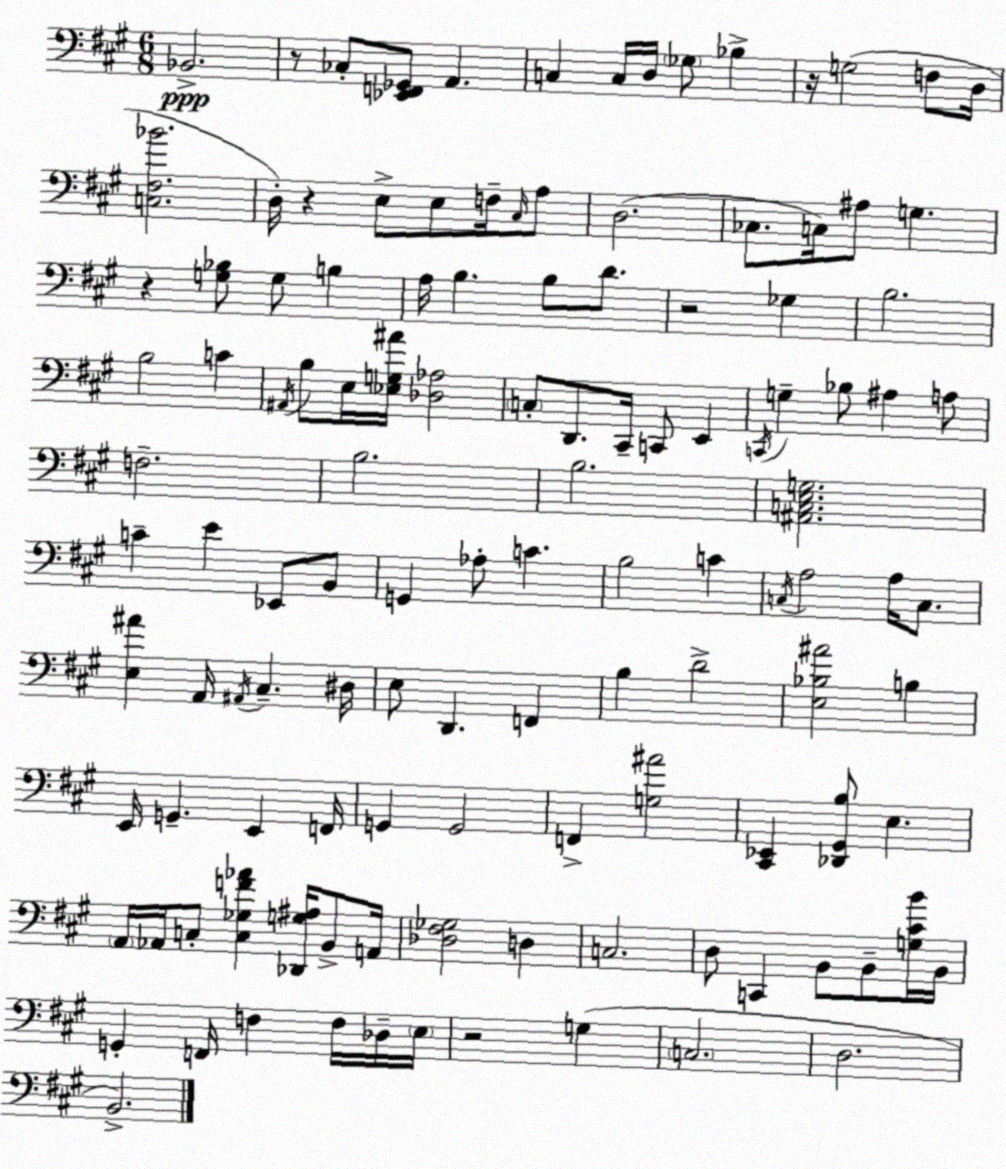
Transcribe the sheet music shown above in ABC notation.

X:1
T:
M:6/8
L:1/8
K:A clef=bass
!ppp!!accent!_B,,6 | z ._C, [_E,,=F,,_G,,] A,,3 | =C,2 =C,/2 D,/2 _G, !accent!_B,2 | z/2 (=G,4 =F, D,/2 |
[=C,F,_B]6 | .D,/2) z2 !accent!E, E, !tenuto!=F,/2 {C,/2} A, | (D,6 | _C,3/2 =C,/2) ^A, =G,3 |
z2 [=G,_B,] =G, =B,2 | A,/2 B,3 B, D3/2 | z4 _G,2 | B,6 |
B,4 =C2 | {/^A,,/2} B, E,/2 [_E,=G,^A]/2 [_D,_A,]4 | .=C, D,,3/2 !tenuto!^C,,/2 =C,, E,,2 | {/=C,,/2} !tenuto!=G,2 _B, ^A,2 =A, |
!tenuto!=F,6 | B,6 | B,6 | [^A,,=C,E,=G,]6 |
!tenuto!=C2 E2 _E,, B,, | =G,,2 ._A, =C3 | B,4 =C2 | {/=C,/2} A,4 A,/2 =C,3/2 |
[E,^A]2 =A,,/2 {/^A,,/2} !tenuto!C,3 ^D,/2 | E, D,,3 =F,,2 | B,2 !accent!D4 | [E,_B,^A]4 =B,2 |
E,,/2 !tenuto!=G,,3 E,,2 =F,,/2 | =G,,2 =G,,4 | !accent!=F,,2 [=G,^A]4 | [C,,_E,,]2 [_D,,G,,B,] =E,3 |
A,,/2 _A,,/2 .=C, [=C,_G,=F_A]2 [_D,,=G,^A,]/2 !accent!B,, =A,,/2 | [_D,F,_G,]4 =D,2 | =C,6 | D, =C,,2 B,, !tenuto!B,, [=G,^CB]/2 B,,/2 |
.=G,,2 =F,,/2 =F,2 =F,/2 !tenuto!_D,/2 E,/2 | z4 (=G,2 | =C,6 | D,6 |
!accent!B,,6) |]